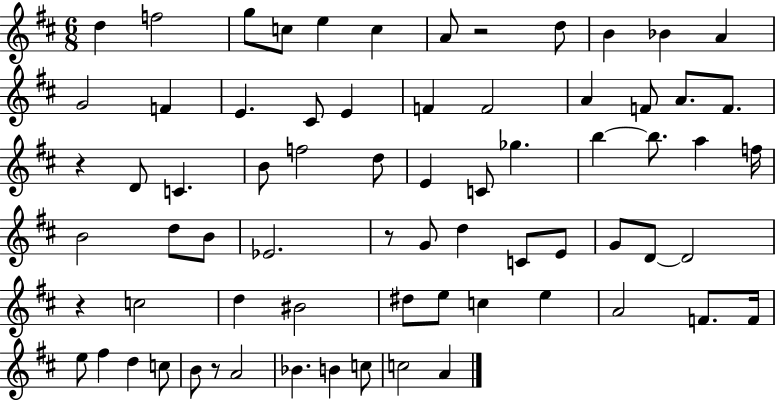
X:1
T:
M:6/8
L:1/8
K:D
d2 =f4 | g =c e2 =c2 | A z4 d | B2 _B2 A2 |
G4 =F2 | E3 C E2 | =F2 =F4 | A2 =F A3/2 =F3/2 |
z2 D =C3 | B =f4 d | E2 =C _g3 | b2- b3/2 a2 =f/2 |
B4 d B | _E6 | z G d2 =C E | G D- D4 |
z2 =c4 | d2 ^B4 | ^d e =c2 e2 | A4 =F3/2 =F/2 |
e f2 d2 =c | B z A4 | _B3 =B2 =c | =c4 A2 |]